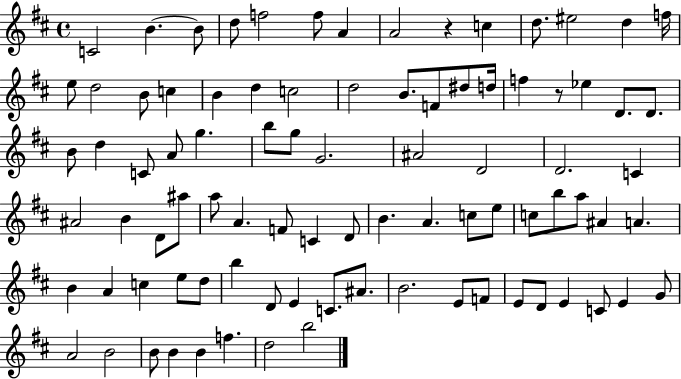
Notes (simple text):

C4/h B4/q. B4/e D5/e F5/h F5/e A4/q A4/h R/q C5/q D5/e. E#5/h D5/q F5/s E5/e D5/h B4/e C5/q B4/q D5/q C5/h D5/h B4/e. F4/e D#5/e D5/s F5/q R/e Eb5/q D4/e. D4/e. B4/e D5/q C4/e A4/e G5/q. B5/e G5/e G4/h. A#4/h D4/h D4/h. C4/q A#4/h B4/q D4/e A#5/e A5/e A4/q. F4/e C4/q D4/e B4/q. A4/q. C5/e E5/e C5/e B5/e A5/e A#4/q A4/q. B4/q A4/q C5/q E5/e D5/e B5/q D4/e E4/q C4/e. A#4/e. B4/h. E4/e F4/e E4/e D4/e E4/q C4/e E4/q G4/e A4/h B4/h B4/e B4/q B4/q F5/q. D5/h B5/h